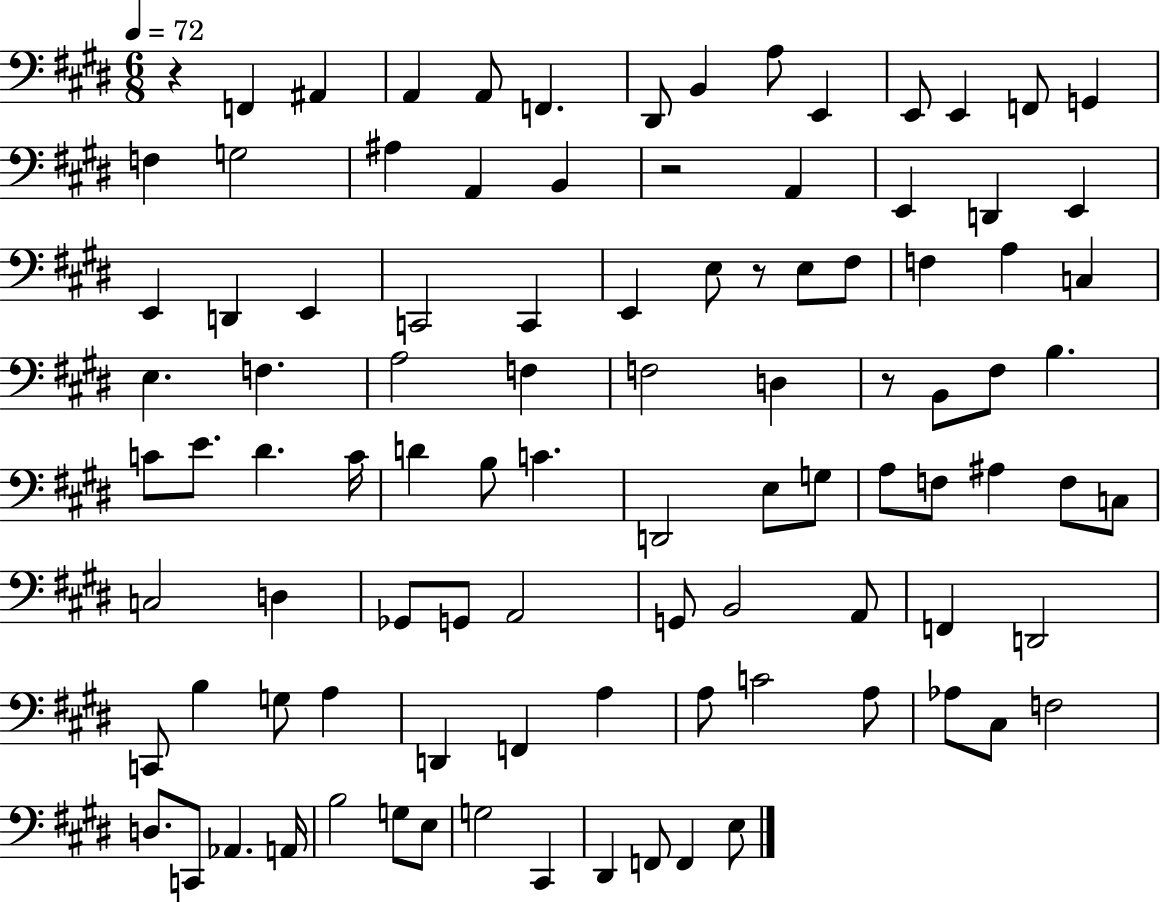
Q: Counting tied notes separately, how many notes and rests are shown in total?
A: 98